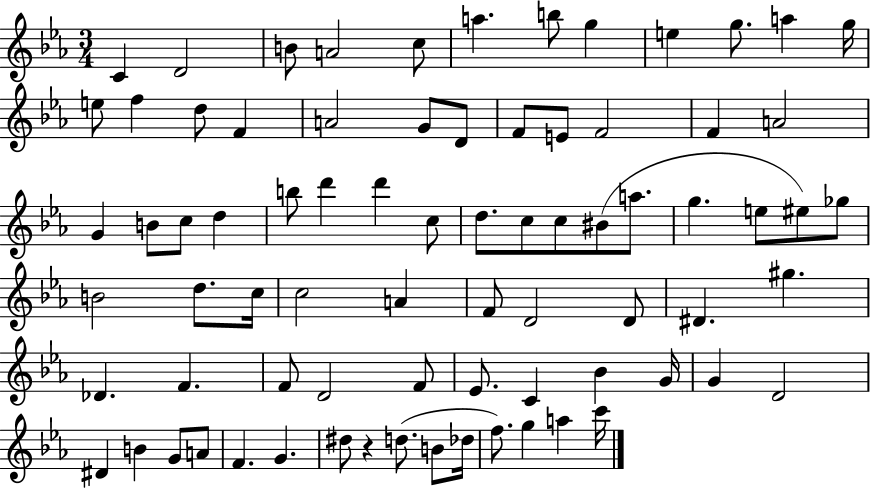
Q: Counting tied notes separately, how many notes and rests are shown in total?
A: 77